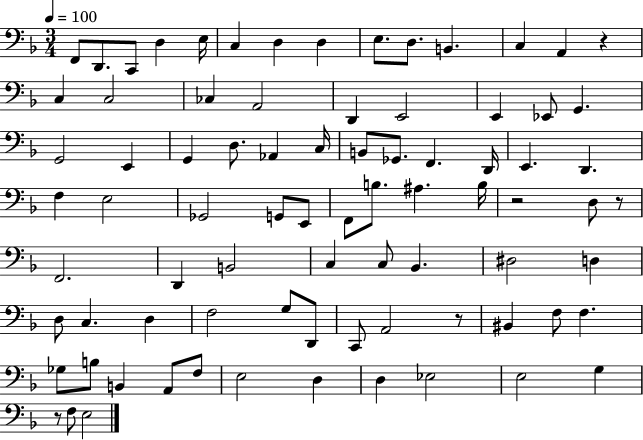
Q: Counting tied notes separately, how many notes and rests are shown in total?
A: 81